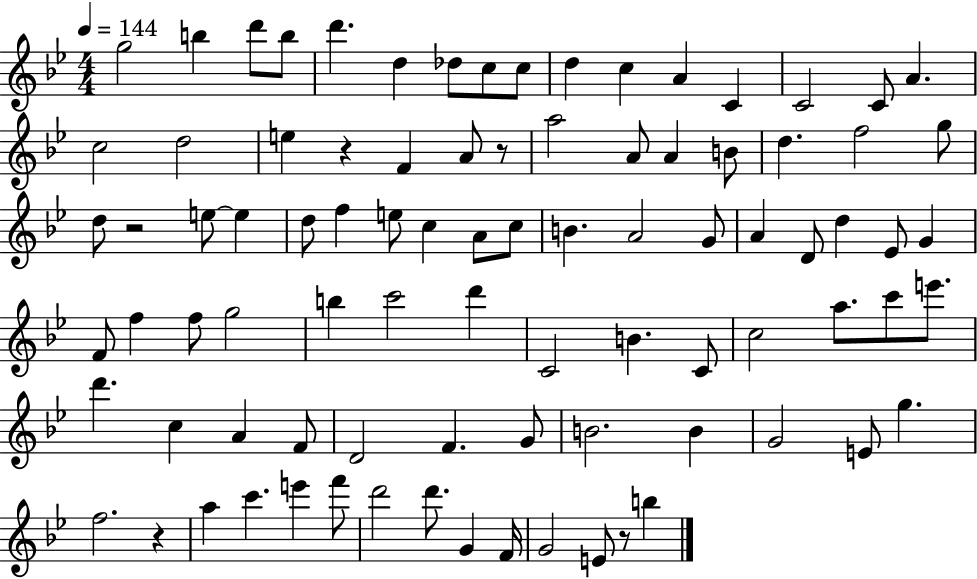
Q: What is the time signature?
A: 4/4